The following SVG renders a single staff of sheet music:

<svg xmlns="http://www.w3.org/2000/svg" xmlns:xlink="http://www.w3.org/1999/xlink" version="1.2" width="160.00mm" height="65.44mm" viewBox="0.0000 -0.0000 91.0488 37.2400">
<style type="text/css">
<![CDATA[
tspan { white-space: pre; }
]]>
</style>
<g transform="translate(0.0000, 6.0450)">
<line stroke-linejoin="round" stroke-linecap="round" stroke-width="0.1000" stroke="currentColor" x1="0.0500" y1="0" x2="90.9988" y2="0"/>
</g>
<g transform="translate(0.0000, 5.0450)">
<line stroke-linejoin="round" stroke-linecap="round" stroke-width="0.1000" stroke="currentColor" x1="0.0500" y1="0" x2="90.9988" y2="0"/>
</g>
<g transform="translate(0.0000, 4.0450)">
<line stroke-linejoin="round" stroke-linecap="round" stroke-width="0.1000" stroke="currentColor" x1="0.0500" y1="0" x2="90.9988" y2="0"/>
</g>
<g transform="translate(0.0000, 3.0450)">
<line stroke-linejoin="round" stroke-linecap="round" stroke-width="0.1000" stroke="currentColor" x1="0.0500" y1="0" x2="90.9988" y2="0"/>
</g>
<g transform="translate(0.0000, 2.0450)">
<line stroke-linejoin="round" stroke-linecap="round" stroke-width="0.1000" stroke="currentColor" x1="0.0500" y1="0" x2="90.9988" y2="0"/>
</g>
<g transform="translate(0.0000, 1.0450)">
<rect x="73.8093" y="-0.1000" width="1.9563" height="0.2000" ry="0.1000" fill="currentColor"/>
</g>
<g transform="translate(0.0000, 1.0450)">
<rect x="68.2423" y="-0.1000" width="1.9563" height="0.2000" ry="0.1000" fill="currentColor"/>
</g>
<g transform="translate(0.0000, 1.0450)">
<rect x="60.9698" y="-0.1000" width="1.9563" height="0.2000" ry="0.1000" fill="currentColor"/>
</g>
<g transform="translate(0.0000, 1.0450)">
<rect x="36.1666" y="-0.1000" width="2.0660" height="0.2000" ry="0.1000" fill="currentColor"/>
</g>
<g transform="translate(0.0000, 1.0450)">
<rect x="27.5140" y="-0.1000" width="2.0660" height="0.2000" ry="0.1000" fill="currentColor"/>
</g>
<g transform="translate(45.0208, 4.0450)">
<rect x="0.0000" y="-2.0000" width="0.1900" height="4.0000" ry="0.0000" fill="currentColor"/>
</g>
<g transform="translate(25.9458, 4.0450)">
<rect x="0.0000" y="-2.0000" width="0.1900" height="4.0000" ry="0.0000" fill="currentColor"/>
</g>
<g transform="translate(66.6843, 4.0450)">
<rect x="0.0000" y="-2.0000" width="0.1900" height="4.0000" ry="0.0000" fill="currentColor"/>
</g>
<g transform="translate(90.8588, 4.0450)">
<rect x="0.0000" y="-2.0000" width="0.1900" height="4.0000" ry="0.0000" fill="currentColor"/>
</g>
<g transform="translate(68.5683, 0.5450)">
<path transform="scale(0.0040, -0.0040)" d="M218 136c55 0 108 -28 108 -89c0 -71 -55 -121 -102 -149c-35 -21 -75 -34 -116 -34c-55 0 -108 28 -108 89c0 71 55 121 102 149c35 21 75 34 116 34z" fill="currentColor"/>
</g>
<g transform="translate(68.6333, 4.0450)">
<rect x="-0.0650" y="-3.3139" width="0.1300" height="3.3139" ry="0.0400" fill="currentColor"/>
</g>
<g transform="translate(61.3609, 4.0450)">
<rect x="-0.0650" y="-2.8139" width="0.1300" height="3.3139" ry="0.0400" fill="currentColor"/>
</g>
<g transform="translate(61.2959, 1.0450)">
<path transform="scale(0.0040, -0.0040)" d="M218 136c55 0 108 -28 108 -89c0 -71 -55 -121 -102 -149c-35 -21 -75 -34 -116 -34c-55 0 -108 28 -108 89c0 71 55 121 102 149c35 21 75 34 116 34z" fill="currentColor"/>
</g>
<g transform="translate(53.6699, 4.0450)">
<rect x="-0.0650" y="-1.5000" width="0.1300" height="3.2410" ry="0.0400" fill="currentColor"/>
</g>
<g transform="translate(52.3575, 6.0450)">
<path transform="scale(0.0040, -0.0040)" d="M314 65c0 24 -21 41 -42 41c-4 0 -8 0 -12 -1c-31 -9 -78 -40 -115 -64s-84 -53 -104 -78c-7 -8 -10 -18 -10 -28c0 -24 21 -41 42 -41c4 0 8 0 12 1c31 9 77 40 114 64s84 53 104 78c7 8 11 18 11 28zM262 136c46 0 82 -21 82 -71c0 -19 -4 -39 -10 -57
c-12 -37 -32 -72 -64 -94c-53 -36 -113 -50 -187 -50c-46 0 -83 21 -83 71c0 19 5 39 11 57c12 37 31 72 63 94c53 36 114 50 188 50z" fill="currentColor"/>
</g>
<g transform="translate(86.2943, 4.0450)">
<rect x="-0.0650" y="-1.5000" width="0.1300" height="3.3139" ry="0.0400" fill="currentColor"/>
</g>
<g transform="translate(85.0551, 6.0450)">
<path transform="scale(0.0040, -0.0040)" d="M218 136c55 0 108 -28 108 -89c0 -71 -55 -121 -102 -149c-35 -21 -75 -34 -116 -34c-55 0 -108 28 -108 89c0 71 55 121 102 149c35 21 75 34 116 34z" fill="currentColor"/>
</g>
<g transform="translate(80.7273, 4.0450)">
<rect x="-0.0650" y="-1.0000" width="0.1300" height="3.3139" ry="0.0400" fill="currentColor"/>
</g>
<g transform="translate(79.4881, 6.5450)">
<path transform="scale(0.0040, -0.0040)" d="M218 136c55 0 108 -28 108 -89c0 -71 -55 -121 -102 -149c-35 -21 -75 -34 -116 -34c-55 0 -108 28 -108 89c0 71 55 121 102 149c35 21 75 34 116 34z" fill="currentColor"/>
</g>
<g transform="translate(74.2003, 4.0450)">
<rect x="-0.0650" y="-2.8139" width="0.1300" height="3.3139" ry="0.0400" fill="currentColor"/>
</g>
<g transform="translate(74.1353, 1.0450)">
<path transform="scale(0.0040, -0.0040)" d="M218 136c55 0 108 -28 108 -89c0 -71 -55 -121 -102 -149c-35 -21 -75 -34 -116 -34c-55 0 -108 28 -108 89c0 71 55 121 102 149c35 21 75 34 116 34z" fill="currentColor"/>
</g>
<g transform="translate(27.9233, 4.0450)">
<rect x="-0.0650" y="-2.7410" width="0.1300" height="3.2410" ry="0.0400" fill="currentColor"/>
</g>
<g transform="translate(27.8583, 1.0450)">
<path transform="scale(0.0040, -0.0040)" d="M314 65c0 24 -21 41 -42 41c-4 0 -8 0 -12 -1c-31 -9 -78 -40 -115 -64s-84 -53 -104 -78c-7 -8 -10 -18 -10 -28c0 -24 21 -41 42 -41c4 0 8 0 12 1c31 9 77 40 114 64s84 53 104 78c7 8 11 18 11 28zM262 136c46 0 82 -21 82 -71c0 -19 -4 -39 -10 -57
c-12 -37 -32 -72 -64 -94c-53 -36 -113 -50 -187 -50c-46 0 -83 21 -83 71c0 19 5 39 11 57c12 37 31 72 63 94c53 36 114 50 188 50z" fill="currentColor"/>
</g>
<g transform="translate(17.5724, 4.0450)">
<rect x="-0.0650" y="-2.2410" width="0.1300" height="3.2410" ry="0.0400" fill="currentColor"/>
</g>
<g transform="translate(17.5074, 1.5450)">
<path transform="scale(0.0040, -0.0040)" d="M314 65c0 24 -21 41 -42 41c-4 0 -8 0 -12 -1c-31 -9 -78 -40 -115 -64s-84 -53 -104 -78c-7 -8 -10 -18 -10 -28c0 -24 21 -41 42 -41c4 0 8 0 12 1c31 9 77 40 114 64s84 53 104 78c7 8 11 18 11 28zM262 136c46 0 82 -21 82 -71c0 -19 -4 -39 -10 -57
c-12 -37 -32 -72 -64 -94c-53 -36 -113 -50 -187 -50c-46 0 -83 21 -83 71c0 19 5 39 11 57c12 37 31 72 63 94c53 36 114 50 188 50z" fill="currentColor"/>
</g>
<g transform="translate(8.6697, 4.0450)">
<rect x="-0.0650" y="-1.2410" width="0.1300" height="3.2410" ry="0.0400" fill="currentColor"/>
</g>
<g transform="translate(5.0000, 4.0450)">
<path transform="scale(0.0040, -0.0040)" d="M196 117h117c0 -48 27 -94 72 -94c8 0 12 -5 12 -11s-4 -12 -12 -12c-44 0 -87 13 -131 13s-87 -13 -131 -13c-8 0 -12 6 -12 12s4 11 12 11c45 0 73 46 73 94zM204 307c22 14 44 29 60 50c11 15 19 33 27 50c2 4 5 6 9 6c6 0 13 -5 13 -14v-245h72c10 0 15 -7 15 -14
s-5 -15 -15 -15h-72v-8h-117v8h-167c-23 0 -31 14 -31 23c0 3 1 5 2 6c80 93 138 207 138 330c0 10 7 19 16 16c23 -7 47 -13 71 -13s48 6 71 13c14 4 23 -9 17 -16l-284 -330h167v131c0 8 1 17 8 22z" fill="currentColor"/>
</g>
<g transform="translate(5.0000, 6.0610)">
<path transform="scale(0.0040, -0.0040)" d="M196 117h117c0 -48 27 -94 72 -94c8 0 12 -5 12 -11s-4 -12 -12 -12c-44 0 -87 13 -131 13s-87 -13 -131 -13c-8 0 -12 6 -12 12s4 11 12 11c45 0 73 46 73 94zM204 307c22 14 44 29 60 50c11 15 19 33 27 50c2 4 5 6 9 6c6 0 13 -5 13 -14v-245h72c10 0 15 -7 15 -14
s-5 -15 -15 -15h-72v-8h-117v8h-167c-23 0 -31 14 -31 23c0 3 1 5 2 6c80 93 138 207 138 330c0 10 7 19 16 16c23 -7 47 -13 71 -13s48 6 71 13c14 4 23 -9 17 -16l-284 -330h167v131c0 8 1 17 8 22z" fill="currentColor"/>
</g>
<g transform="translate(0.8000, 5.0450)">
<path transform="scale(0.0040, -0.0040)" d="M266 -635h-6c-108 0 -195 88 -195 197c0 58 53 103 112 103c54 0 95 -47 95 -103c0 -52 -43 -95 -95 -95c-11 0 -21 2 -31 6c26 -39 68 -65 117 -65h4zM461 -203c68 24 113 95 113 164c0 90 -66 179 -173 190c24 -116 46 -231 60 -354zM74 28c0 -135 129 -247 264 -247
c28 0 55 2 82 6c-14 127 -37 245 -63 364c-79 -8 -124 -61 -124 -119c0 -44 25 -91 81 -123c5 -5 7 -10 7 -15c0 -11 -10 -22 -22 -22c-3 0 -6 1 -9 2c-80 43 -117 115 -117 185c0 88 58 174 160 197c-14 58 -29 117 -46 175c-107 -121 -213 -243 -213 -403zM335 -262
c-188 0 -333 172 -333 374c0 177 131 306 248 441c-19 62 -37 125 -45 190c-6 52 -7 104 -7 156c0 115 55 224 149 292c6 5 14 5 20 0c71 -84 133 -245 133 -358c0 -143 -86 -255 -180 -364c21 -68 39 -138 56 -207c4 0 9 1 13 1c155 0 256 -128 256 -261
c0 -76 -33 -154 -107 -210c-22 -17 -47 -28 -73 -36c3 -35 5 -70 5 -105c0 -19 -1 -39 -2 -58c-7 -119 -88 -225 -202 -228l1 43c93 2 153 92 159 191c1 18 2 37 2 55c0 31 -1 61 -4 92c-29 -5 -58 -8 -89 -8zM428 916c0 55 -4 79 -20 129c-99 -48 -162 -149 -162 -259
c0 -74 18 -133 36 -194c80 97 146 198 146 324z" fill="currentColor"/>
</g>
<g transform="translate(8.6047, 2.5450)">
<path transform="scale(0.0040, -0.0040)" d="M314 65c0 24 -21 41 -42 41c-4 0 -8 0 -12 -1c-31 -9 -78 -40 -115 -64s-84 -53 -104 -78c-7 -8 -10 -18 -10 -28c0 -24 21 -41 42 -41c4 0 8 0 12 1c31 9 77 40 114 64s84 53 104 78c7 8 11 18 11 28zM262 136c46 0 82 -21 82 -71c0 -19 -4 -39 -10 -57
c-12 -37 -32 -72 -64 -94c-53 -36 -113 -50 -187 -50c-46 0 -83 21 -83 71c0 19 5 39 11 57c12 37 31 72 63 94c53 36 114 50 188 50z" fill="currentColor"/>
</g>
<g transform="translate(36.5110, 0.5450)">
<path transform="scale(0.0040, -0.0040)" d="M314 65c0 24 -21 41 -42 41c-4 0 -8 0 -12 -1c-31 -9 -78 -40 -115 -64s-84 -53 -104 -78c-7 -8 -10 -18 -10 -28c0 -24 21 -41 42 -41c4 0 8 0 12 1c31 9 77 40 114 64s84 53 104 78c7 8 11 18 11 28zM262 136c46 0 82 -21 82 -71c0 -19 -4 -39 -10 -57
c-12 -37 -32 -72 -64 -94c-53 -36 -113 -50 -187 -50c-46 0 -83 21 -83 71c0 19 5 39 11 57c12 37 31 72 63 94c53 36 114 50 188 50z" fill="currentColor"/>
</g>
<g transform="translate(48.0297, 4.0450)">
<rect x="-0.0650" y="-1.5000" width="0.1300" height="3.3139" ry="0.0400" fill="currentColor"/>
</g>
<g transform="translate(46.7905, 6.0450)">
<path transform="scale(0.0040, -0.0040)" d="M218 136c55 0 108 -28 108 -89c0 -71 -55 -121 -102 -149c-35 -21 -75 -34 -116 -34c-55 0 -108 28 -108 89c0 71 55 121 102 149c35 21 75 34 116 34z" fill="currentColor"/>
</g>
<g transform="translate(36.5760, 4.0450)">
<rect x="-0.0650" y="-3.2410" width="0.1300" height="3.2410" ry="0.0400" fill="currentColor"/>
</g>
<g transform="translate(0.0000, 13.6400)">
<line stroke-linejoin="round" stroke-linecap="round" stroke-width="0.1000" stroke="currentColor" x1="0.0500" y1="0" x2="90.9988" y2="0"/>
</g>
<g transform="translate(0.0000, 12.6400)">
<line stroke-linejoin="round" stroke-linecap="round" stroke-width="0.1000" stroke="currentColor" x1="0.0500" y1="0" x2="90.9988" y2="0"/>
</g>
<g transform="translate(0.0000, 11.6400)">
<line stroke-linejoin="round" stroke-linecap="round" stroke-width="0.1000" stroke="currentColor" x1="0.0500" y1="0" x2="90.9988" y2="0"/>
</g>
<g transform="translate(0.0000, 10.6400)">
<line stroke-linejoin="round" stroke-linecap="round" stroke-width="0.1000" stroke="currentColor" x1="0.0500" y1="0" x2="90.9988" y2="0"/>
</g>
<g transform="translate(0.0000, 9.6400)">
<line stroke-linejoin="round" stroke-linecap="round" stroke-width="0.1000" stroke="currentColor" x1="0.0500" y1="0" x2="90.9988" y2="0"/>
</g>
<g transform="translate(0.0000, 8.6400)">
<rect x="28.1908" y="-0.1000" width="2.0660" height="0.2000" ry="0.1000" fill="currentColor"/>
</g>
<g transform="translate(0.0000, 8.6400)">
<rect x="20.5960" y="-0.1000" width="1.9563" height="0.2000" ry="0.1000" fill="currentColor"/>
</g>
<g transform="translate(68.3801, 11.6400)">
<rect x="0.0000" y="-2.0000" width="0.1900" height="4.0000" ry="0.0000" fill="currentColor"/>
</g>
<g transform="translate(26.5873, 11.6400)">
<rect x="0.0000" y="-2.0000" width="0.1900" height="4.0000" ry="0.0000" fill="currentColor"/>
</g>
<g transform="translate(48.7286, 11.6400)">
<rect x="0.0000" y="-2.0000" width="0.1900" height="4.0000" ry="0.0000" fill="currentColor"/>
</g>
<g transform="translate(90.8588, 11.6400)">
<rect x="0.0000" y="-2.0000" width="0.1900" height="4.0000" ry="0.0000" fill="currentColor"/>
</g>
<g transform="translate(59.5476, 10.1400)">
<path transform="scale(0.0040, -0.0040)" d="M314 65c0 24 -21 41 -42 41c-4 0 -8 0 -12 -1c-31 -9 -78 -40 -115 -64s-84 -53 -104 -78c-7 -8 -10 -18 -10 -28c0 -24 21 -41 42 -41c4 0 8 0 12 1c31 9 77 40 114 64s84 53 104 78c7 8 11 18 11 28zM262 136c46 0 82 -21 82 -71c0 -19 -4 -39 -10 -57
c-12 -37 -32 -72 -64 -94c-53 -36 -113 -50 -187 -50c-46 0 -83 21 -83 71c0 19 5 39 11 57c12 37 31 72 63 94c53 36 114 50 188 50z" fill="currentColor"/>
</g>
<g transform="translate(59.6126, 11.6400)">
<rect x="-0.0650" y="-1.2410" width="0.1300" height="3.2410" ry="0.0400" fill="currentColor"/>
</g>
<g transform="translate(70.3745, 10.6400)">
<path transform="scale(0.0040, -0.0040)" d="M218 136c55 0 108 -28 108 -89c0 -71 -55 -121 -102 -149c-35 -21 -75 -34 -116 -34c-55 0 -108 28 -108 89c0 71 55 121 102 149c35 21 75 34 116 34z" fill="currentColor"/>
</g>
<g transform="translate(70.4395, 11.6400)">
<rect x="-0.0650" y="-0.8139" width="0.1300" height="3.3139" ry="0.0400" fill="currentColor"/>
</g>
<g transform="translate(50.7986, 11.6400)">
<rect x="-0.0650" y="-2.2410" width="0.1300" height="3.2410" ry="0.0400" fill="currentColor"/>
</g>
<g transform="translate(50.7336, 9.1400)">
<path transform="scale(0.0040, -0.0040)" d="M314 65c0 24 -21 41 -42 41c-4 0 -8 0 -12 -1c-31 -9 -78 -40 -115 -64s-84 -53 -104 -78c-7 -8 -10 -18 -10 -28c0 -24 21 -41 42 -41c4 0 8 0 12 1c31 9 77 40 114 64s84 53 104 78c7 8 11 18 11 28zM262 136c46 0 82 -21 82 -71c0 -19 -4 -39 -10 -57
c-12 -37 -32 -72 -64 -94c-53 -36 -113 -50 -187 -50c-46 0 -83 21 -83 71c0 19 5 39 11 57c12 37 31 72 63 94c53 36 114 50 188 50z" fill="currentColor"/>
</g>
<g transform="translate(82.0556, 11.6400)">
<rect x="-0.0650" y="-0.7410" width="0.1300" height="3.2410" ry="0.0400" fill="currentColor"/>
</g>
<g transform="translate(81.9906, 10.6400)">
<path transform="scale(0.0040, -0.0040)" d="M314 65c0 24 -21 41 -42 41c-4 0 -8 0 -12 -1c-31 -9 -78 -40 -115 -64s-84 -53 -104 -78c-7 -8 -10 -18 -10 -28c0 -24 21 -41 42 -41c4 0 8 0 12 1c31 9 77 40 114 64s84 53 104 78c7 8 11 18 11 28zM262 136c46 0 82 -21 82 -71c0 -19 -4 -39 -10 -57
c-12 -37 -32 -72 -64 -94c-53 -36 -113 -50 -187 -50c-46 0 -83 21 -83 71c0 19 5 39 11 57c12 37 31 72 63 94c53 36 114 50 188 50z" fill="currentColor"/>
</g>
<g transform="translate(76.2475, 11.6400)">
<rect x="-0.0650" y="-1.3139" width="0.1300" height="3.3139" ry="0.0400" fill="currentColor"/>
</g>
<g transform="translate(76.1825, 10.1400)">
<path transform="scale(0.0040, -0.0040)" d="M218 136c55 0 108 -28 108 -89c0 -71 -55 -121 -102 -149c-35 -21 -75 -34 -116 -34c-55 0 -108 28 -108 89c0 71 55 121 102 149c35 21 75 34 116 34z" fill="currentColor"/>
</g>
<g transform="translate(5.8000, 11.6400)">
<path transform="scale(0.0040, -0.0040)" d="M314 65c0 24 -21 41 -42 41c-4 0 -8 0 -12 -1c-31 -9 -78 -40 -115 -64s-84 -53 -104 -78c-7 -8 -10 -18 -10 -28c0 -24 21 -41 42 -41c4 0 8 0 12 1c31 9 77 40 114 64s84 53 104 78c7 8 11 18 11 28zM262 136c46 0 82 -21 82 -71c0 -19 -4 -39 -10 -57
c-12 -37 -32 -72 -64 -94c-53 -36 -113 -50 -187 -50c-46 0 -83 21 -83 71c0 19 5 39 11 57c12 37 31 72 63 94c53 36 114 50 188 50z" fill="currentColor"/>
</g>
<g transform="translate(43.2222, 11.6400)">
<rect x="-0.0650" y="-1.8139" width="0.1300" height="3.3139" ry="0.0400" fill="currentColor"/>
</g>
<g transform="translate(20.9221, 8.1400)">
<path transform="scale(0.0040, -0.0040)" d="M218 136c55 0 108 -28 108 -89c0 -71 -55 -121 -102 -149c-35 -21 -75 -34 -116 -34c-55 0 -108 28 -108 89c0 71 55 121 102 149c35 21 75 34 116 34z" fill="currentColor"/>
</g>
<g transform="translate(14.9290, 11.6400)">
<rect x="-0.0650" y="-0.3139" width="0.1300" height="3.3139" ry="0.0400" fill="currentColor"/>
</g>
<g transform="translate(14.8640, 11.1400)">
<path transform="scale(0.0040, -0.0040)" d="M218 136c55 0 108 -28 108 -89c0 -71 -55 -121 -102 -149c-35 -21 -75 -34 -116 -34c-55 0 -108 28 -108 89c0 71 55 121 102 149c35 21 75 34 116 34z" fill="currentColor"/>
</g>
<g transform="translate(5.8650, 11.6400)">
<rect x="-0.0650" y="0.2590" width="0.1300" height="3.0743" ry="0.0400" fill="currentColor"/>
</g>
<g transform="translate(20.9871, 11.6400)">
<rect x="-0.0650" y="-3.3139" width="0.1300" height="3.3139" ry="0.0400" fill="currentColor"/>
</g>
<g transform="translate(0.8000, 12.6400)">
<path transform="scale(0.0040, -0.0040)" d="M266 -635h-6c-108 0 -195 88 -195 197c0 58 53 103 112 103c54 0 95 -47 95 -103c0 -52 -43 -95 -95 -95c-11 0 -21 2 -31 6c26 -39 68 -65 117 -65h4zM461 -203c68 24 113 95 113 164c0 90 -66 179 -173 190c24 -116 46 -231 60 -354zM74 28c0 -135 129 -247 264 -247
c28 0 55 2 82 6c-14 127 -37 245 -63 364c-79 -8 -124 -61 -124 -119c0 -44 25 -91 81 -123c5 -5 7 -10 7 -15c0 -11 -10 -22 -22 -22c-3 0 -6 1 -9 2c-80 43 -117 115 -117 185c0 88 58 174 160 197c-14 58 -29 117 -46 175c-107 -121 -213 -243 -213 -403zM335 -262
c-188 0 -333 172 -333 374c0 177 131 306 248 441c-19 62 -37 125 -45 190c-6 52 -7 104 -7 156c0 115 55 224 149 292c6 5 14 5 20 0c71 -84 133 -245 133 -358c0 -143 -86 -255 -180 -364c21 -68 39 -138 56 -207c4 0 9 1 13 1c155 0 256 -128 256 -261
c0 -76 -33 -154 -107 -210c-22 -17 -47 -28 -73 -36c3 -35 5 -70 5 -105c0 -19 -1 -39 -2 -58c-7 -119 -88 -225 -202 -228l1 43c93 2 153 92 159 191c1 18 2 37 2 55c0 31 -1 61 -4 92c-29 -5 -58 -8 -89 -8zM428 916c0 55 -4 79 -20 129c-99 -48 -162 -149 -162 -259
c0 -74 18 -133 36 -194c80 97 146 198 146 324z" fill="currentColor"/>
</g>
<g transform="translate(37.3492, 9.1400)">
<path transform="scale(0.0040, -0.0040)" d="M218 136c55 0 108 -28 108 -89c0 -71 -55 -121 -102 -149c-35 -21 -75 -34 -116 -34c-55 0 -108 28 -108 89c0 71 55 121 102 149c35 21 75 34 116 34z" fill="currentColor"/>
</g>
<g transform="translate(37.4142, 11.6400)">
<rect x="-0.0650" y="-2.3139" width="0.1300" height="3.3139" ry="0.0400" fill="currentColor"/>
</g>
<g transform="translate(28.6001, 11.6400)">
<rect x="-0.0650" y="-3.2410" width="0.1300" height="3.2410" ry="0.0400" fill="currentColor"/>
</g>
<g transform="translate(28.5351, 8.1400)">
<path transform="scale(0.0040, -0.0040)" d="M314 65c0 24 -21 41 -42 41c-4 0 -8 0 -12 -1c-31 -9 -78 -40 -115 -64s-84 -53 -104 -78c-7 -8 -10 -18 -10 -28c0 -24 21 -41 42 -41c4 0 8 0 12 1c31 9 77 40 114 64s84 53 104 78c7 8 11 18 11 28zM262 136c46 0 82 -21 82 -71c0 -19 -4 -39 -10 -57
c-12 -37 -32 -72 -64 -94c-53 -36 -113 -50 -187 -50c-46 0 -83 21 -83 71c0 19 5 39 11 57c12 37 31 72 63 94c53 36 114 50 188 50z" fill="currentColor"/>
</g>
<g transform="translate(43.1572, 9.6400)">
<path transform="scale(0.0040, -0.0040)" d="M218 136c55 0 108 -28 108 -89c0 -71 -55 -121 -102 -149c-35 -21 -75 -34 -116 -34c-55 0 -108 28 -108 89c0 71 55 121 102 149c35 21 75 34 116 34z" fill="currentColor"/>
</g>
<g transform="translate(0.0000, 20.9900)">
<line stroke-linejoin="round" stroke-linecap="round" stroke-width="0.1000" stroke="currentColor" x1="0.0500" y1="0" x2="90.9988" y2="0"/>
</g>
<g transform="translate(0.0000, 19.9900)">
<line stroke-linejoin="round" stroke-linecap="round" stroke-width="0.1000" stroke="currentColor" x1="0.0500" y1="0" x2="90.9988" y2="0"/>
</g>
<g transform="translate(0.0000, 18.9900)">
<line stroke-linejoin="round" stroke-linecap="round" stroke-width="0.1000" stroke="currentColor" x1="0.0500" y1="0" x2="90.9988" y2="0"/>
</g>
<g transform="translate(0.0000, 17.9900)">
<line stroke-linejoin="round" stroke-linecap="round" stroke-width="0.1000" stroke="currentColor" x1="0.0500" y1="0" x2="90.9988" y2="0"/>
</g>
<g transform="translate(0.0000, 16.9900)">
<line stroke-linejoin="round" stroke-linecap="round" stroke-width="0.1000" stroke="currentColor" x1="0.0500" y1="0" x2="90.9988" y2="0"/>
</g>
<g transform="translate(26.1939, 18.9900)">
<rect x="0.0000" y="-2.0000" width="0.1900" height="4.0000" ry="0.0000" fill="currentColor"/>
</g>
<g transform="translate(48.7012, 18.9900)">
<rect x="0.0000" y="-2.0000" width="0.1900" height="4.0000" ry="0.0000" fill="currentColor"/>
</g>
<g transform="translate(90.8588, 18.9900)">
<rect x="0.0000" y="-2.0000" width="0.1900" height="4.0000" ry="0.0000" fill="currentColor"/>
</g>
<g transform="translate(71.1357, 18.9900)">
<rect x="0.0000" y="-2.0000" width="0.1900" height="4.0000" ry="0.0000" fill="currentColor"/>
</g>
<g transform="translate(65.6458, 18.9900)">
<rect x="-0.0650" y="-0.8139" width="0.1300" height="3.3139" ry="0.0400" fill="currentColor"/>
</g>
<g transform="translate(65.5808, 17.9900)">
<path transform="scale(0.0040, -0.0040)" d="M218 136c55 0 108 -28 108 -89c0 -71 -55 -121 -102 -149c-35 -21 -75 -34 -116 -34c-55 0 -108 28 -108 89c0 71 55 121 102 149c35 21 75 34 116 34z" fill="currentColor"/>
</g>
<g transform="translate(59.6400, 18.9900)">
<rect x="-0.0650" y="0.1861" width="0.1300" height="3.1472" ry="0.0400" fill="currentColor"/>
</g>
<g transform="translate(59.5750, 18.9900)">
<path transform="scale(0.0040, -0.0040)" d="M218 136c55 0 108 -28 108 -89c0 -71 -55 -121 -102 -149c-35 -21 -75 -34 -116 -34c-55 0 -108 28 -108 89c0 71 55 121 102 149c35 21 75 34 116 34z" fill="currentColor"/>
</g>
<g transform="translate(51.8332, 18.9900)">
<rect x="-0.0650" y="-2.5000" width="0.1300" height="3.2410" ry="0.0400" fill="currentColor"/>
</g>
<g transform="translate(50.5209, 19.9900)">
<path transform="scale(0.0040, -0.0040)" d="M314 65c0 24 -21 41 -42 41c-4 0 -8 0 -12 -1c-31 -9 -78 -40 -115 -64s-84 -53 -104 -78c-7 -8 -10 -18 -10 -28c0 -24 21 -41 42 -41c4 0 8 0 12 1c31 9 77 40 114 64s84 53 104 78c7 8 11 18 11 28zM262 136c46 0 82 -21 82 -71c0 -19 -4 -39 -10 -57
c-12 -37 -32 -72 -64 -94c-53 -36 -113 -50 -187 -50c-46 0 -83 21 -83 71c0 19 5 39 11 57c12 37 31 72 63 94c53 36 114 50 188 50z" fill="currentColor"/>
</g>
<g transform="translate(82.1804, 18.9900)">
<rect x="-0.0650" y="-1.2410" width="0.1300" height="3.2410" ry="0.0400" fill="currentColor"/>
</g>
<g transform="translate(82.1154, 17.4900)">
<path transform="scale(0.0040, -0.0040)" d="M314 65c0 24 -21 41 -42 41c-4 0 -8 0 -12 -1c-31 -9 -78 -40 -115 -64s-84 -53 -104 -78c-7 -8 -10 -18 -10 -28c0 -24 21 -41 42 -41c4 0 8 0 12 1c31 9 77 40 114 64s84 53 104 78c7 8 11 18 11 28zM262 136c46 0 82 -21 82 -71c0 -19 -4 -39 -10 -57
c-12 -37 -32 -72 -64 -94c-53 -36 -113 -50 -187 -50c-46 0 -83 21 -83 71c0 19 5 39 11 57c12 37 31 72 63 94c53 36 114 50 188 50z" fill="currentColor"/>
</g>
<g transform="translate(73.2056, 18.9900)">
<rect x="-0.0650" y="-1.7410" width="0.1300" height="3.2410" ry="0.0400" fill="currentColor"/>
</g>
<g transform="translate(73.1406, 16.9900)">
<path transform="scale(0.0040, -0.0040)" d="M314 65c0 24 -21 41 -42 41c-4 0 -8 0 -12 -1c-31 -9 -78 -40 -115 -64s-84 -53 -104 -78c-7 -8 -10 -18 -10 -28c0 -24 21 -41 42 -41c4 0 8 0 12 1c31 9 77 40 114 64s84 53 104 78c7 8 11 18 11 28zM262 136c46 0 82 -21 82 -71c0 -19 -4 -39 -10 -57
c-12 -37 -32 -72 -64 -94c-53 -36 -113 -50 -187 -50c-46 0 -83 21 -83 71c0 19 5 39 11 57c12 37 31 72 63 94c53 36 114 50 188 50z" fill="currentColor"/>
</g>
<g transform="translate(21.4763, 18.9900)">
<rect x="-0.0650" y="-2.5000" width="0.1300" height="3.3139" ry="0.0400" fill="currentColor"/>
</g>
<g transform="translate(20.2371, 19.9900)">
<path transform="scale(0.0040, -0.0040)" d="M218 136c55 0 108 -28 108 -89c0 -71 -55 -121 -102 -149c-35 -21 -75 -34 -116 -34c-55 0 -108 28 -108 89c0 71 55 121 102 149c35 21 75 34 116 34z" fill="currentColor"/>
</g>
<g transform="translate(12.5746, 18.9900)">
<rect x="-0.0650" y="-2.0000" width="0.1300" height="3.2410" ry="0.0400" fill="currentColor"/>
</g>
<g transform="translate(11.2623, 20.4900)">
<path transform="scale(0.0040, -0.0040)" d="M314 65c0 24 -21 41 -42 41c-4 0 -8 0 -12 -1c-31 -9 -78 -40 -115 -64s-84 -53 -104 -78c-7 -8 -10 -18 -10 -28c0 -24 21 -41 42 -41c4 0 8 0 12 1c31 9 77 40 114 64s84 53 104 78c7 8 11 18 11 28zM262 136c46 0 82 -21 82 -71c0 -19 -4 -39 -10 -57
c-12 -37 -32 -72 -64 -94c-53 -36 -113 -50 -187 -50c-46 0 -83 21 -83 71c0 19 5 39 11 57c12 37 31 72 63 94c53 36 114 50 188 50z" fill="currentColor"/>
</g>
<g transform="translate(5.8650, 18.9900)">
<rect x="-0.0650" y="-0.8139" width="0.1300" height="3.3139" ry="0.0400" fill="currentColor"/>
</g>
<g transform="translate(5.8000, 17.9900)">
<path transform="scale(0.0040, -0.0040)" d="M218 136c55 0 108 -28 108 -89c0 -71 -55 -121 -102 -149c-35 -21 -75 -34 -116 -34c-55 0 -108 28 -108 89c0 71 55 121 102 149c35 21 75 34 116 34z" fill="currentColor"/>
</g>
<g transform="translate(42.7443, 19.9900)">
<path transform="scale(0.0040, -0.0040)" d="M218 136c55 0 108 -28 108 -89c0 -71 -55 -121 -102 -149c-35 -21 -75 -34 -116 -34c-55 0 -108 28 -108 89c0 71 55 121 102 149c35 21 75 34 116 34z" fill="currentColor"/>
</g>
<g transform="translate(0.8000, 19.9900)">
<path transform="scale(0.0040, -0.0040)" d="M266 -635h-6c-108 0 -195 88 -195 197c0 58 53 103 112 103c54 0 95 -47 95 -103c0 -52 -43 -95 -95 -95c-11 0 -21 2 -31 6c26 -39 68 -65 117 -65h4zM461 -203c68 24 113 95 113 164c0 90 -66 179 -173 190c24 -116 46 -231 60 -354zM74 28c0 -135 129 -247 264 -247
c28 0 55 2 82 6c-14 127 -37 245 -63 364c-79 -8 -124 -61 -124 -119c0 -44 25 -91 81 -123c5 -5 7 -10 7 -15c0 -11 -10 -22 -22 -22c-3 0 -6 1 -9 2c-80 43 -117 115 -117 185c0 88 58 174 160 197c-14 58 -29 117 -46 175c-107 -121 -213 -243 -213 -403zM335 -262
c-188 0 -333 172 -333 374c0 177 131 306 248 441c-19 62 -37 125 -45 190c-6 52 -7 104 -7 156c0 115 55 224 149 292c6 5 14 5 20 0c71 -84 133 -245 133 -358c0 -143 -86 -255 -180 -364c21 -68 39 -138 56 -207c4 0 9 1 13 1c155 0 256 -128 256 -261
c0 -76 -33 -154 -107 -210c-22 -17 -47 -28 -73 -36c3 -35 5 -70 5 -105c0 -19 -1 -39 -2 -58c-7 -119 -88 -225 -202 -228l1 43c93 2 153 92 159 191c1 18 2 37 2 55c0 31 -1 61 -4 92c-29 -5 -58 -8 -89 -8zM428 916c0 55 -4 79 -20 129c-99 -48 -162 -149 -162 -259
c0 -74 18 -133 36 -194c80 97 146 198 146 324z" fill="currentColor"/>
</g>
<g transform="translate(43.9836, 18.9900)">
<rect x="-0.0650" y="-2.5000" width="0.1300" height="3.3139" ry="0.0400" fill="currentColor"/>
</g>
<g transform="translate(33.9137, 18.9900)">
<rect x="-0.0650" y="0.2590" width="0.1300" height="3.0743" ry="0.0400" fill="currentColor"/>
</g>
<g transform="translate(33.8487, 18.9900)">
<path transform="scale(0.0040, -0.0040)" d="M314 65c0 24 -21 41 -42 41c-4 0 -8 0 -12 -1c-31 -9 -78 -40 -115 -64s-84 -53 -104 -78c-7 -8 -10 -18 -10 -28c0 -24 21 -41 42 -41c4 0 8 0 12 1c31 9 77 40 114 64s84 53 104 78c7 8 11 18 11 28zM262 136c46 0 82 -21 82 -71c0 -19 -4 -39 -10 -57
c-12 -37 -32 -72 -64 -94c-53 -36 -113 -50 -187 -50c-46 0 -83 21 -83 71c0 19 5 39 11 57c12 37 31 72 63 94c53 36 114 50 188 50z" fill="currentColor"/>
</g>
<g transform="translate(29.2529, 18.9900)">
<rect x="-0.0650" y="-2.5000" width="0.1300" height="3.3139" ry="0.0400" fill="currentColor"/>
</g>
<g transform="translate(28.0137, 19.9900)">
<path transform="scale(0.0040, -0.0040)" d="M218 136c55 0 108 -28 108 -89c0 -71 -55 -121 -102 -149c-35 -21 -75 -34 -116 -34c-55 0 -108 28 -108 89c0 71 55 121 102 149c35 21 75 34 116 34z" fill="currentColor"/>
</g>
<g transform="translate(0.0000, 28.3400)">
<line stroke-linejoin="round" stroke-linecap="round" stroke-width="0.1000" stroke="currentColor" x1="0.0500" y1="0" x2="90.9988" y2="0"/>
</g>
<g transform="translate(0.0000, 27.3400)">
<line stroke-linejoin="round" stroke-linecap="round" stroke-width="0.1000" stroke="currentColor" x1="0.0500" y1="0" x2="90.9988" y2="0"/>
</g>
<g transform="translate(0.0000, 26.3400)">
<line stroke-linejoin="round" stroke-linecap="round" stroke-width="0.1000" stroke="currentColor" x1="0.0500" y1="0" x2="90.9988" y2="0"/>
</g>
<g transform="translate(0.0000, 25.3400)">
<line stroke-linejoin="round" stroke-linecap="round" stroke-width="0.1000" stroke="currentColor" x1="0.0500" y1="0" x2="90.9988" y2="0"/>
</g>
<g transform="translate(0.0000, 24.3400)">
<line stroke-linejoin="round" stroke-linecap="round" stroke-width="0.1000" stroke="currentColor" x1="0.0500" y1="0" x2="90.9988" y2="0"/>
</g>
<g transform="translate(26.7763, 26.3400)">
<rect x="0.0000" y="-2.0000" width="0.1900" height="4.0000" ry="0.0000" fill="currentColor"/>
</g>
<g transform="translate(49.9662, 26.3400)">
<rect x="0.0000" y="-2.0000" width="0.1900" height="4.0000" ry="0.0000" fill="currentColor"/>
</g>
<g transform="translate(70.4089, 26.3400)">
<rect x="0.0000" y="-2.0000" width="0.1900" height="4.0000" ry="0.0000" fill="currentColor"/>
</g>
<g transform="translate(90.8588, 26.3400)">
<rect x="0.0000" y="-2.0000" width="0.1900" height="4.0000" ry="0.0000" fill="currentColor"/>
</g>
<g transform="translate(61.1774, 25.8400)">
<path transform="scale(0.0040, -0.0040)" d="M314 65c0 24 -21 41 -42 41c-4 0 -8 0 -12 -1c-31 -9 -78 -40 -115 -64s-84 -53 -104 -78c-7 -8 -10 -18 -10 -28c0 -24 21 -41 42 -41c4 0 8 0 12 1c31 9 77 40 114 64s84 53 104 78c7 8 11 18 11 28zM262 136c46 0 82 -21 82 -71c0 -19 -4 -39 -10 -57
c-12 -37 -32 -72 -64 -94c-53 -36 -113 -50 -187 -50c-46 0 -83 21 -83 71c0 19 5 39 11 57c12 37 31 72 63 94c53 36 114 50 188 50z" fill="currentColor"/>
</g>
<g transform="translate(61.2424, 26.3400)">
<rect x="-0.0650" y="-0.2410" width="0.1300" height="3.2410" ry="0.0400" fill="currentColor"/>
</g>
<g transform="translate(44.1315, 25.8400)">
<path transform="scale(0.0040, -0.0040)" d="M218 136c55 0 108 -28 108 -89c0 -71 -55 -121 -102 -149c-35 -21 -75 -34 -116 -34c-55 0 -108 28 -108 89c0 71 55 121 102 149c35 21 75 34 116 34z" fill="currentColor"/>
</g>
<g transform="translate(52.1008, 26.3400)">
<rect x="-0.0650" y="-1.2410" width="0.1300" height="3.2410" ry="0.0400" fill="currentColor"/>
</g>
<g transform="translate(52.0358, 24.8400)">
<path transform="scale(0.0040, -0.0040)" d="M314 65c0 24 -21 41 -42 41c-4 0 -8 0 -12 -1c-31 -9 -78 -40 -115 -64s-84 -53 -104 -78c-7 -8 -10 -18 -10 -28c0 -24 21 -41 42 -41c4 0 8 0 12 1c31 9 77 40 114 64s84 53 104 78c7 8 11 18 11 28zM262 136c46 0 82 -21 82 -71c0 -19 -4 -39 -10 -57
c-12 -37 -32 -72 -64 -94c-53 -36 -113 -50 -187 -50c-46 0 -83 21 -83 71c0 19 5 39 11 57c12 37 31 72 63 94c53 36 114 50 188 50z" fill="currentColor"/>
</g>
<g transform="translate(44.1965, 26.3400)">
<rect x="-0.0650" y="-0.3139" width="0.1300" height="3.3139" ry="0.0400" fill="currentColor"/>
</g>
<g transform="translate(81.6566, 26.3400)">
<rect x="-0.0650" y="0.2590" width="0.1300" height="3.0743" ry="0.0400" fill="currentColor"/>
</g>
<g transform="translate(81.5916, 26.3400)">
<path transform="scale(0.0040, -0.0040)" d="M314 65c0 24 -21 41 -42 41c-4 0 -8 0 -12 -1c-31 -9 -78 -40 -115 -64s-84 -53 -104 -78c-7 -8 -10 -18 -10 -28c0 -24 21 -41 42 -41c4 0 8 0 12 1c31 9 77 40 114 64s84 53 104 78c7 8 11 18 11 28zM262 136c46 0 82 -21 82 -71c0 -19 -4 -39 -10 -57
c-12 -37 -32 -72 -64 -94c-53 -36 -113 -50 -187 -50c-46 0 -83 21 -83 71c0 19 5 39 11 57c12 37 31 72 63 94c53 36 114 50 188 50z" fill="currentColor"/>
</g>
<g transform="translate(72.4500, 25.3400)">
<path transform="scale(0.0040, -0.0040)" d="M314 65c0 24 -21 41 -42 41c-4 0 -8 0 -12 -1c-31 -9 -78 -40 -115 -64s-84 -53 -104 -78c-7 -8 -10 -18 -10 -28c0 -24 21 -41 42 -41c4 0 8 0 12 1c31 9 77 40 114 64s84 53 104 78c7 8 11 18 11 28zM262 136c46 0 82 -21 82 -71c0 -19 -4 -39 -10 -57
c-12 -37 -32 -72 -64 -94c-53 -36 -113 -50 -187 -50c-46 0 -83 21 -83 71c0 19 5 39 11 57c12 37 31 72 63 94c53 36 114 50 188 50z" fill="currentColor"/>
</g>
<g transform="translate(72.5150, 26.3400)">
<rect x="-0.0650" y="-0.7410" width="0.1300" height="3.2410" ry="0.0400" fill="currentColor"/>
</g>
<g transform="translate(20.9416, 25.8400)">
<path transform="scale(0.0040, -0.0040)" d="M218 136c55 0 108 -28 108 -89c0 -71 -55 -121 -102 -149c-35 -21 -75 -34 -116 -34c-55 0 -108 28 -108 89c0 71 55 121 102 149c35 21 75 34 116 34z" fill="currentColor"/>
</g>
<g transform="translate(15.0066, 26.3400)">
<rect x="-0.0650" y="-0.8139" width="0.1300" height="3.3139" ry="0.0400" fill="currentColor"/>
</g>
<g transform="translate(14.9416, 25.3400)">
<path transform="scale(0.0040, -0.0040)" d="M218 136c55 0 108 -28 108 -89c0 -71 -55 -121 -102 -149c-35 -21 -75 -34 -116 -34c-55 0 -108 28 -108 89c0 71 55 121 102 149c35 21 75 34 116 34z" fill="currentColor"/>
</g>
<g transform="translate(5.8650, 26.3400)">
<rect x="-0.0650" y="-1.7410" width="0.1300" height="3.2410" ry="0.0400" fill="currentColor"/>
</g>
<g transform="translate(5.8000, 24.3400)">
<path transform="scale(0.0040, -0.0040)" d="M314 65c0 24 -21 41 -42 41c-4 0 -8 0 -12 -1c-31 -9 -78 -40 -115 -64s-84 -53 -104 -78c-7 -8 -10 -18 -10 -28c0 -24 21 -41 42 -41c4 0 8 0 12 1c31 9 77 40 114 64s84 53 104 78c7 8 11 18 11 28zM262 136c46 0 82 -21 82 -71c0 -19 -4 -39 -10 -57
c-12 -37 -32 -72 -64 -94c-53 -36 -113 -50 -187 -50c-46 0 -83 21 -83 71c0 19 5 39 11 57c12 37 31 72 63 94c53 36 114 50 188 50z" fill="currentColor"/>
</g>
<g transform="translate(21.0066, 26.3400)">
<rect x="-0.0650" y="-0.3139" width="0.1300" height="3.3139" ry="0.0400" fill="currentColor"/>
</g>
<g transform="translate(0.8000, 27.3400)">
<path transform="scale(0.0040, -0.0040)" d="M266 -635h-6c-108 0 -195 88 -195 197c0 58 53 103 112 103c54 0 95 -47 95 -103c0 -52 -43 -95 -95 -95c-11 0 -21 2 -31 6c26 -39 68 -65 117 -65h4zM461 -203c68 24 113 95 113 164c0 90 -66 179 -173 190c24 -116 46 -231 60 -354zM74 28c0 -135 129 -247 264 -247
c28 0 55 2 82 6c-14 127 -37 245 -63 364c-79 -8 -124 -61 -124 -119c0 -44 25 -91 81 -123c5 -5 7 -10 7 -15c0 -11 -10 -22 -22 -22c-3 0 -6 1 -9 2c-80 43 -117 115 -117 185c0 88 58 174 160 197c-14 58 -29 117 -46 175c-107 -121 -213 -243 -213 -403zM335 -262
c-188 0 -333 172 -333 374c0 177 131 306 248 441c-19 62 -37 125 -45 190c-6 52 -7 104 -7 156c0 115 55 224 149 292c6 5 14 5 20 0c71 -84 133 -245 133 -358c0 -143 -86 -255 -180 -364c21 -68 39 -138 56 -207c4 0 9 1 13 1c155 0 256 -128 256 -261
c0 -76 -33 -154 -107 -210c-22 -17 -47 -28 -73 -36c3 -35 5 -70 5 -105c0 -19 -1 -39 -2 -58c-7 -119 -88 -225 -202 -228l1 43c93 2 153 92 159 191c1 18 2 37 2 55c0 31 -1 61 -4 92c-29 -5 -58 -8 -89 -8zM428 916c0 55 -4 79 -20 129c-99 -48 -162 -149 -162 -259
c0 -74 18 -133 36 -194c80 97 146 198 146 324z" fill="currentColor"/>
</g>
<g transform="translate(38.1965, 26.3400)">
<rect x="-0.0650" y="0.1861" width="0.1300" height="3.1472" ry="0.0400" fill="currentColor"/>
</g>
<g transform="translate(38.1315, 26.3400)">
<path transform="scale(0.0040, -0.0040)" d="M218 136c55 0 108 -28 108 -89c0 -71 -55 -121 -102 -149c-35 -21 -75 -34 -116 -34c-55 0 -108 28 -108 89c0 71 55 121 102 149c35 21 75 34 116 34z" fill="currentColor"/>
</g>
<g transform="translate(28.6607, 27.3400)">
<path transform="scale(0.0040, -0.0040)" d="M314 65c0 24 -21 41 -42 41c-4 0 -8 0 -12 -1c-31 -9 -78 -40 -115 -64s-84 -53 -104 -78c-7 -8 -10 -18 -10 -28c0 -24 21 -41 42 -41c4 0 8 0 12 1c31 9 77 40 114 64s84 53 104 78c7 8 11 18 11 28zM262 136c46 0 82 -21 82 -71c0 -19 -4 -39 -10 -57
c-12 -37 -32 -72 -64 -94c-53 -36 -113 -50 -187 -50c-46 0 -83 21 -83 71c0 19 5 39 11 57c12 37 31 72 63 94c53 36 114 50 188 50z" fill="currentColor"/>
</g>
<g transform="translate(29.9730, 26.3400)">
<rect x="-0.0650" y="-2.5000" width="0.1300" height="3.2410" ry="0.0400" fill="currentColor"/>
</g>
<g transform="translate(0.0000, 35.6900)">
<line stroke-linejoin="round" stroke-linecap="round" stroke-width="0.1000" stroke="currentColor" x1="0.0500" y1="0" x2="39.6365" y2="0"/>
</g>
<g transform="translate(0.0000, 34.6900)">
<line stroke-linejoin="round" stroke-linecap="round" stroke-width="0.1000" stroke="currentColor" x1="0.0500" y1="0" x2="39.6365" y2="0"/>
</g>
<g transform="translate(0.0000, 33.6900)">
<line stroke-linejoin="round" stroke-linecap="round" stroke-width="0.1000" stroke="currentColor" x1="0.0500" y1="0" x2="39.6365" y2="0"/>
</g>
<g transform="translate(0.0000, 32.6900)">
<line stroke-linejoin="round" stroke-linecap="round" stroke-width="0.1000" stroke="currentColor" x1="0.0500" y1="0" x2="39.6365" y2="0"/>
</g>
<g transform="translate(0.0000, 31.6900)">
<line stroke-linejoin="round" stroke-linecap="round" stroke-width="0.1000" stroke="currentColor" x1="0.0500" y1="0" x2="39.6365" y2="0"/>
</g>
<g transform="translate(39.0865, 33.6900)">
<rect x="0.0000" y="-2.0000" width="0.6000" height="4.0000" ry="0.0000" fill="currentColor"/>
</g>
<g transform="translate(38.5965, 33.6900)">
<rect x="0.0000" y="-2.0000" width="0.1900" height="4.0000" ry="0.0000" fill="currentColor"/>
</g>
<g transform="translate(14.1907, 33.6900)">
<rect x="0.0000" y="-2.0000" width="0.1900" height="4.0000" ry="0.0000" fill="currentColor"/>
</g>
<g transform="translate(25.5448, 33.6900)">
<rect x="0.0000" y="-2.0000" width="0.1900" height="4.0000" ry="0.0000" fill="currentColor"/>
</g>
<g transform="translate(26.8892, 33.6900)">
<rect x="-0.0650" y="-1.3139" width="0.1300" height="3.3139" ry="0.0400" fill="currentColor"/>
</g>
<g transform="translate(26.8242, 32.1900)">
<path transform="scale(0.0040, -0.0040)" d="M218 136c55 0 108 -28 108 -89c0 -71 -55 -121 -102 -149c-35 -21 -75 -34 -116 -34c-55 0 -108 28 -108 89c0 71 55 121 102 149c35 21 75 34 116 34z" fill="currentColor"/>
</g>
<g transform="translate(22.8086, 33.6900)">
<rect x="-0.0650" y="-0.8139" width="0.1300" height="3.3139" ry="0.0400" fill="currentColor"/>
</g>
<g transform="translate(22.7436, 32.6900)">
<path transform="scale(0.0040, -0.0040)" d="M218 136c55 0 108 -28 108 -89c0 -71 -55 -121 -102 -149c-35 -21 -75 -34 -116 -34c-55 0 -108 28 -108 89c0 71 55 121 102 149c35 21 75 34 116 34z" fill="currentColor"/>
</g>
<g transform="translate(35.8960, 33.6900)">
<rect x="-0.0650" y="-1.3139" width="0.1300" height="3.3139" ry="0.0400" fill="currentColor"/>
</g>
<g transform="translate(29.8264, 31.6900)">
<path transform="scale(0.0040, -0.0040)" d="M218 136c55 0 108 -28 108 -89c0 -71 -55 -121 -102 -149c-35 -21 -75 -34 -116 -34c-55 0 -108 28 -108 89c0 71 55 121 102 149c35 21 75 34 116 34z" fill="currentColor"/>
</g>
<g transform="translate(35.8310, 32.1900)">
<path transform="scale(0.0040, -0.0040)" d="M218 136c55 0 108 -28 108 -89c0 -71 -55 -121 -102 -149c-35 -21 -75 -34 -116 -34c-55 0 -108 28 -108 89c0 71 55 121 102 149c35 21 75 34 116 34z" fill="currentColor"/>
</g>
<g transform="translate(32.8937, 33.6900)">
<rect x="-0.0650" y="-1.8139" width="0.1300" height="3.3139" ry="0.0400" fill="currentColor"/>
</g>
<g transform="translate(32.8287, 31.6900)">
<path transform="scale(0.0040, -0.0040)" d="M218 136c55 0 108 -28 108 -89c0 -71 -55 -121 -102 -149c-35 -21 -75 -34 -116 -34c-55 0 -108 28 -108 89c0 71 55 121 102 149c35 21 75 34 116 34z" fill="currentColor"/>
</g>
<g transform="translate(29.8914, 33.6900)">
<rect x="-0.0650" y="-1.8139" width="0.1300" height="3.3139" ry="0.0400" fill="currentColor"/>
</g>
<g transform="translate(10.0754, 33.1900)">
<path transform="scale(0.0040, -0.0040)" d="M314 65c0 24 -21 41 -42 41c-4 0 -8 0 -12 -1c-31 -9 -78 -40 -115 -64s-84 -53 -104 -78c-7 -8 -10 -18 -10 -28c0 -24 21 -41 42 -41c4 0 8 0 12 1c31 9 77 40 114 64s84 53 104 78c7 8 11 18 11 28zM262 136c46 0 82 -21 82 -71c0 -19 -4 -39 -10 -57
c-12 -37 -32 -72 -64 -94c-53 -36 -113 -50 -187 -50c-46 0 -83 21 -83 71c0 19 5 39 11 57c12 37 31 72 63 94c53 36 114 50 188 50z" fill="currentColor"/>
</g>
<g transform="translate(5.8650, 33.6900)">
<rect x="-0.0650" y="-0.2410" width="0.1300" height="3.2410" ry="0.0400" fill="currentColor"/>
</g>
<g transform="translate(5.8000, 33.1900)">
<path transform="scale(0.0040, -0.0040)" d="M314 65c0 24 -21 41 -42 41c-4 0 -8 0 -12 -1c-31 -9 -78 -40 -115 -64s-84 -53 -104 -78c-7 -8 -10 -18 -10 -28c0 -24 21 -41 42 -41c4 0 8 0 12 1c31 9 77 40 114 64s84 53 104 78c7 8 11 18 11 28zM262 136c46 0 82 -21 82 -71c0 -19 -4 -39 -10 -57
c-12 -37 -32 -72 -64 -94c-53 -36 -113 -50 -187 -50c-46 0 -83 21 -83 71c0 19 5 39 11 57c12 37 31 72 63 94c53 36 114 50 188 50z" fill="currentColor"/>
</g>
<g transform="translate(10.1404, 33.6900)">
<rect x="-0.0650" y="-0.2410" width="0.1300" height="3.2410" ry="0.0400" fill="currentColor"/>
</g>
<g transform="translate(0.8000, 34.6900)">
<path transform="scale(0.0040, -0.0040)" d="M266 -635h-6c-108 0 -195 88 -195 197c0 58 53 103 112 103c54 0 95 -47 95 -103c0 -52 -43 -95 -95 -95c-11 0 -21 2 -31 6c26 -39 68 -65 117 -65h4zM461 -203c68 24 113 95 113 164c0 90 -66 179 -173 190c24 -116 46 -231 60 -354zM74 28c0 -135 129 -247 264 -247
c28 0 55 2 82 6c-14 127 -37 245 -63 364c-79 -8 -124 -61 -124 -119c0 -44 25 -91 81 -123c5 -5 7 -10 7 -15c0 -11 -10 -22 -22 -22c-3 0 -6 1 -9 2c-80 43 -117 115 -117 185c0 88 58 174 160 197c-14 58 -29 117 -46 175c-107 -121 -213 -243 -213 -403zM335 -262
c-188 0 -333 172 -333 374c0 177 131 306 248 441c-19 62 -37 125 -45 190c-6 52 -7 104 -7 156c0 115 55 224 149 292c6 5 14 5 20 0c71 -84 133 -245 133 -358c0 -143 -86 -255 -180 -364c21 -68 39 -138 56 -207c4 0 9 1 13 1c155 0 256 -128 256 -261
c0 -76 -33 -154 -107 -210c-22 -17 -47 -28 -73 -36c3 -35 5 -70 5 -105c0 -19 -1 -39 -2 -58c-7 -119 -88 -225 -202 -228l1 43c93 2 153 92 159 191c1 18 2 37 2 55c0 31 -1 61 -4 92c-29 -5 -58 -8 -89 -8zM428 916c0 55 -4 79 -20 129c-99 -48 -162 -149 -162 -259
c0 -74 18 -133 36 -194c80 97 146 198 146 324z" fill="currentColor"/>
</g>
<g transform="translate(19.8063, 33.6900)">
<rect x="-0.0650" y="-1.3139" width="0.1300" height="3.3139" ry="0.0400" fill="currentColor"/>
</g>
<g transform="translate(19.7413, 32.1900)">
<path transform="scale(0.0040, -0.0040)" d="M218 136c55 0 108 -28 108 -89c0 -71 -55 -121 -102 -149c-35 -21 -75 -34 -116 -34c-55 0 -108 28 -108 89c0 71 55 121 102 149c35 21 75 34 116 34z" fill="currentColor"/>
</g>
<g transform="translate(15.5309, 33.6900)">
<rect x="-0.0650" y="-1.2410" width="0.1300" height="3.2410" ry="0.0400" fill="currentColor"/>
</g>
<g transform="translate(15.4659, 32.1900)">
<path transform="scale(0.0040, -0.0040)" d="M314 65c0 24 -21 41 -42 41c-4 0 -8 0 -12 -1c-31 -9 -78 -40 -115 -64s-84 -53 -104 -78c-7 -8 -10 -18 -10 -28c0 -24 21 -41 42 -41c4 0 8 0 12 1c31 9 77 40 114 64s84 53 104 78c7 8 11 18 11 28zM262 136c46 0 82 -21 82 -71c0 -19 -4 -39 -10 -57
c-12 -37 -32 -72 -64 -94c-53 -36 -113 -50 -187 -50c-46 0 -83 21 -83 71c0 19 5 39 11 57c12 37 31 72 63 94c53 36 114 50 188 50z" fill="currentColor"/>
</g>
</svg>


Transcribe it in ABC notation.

X:1
T:
M:4/4
L:1/8
K:C
e4 g4 | a4 b4 | E2 E4 a2 | b2 a2 D2 E2 |
B4 c2 b2 | b4 g2 f2 | g4 e4 | d2 e2 d4 |
d2 F4 G2 | G2 B4 G2 | G4 B2 d2 | f4 e4 |
f4 d2 c2 | G4 B2 c2 | e4 c4 | d4 B4 |
c4 c4 | e4 e2 d2 | e2 f2 f2 e2 |]